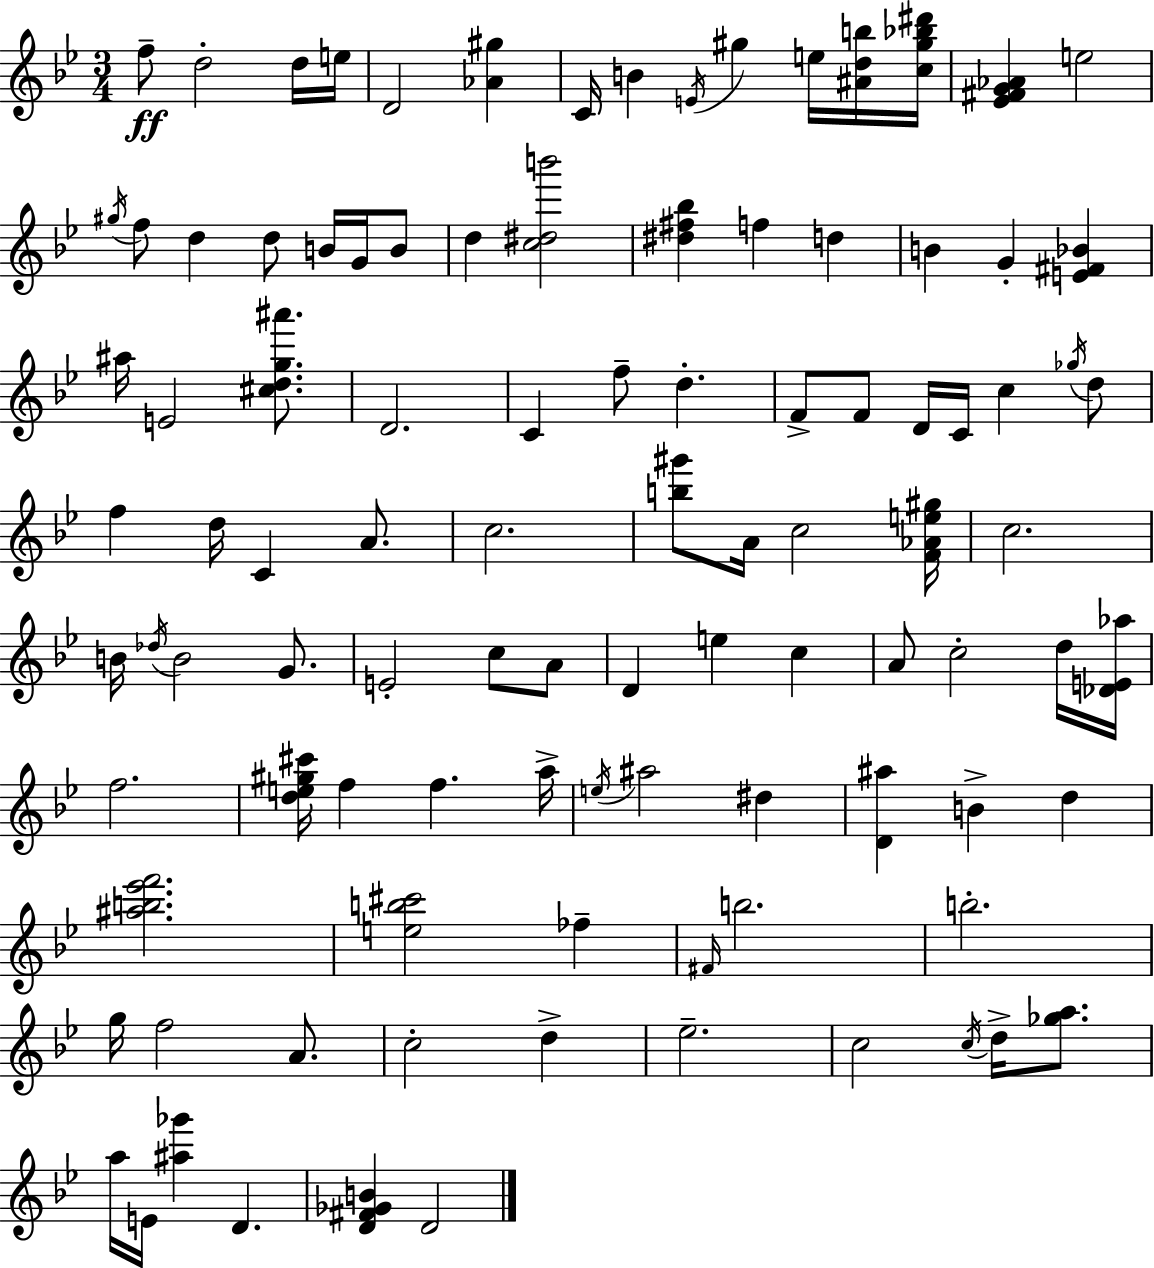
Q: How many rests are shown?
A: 0